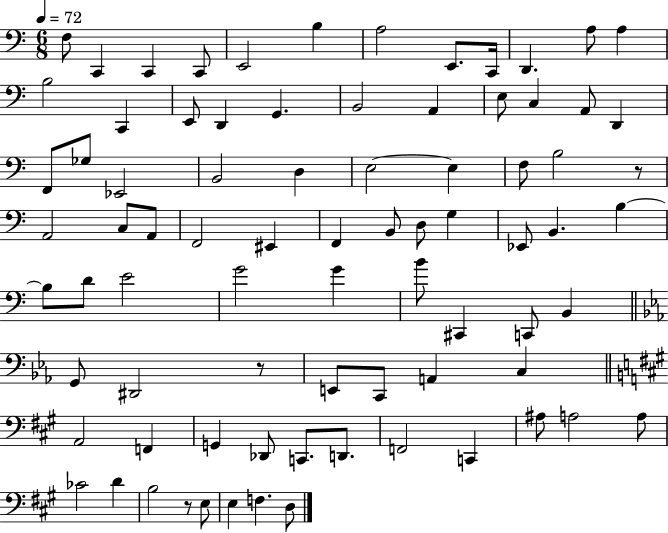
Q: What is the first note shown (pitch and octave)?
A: F3